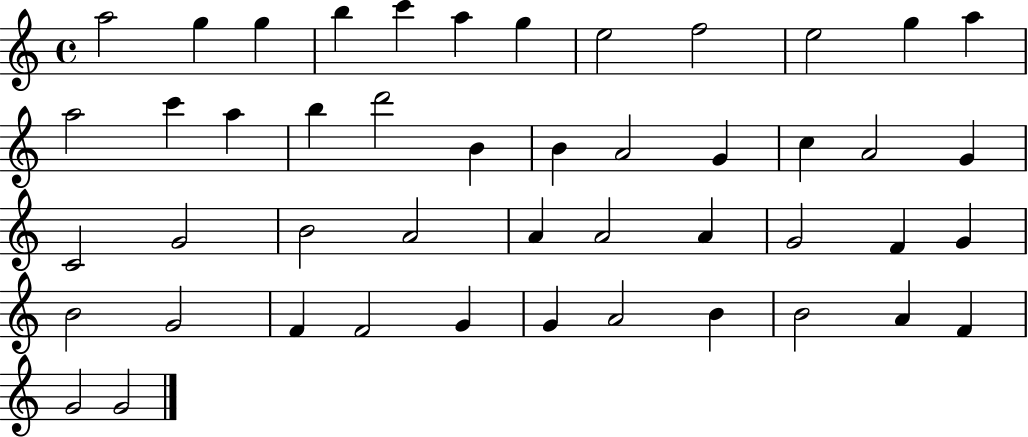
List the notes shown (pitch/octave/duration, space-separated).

A5/h G5/q G5/q B5/q C6/q A5/q G5/q E5/h F5/h E5/h G5/q A5/q A5/h C6/q A5/q B5/q D6/h B4/q B4/q A4/h G4/q C5/q A4/h G4/q C4/h G4/h B4/h A4/h A4/q A4/h A4/q G4/h F4/q G4/q B4/h G4/h F4/q F4/h G4/q G4/q A4/h B4/q B4/h A4/q F4/q G4/h G4/h